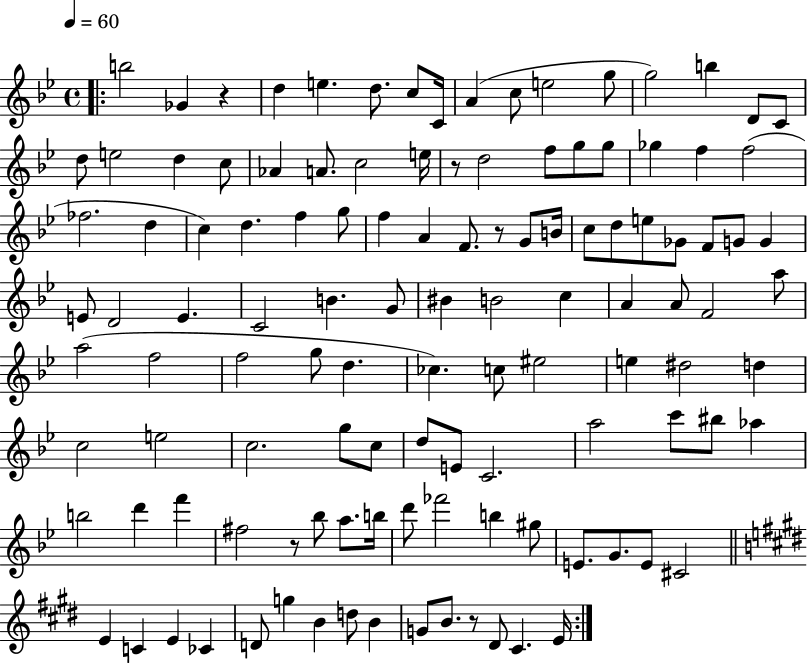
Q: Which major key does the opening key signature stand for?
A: Bb major